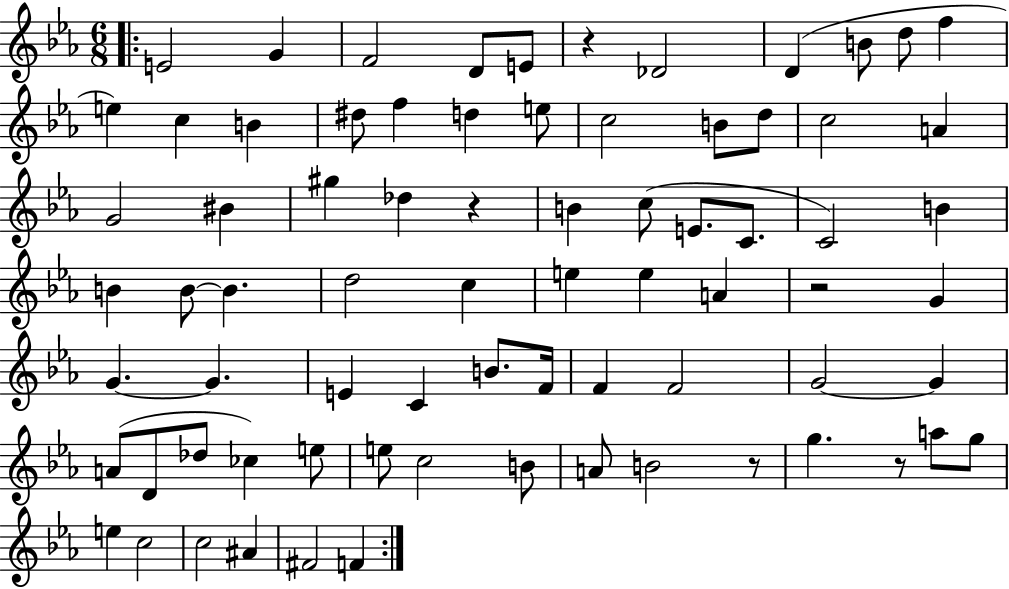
E4/h G4/q F4/h D4/e E4/e R/q Db4/h D4/q B4/e D5/e F5/q E5/q C5/q B4/q D#5/e F5/q D5/q E5/e C5/h B4/e D5/e C5/h A4/q G4/h B#4/q G#5/q Db5/q R/q B4/q C5/e E4/e. C4/e. C4/h B4/q B4/q B4/e B4/q. D5/h C5/q E5/q E5/q A4/q R/h G4/q G4/q. G4/q. E4/q C4/q B4/e. F4/s F4/q F4/h G4/h G4/q A4/e D4/e Db5/e Cb5/q E5/e E5/e C5/h B4/e A4/e B4/h R/e G5/q. R/e A5/e G5/e E5/q C5/h C5/h A#4/q F#4/h F4/q